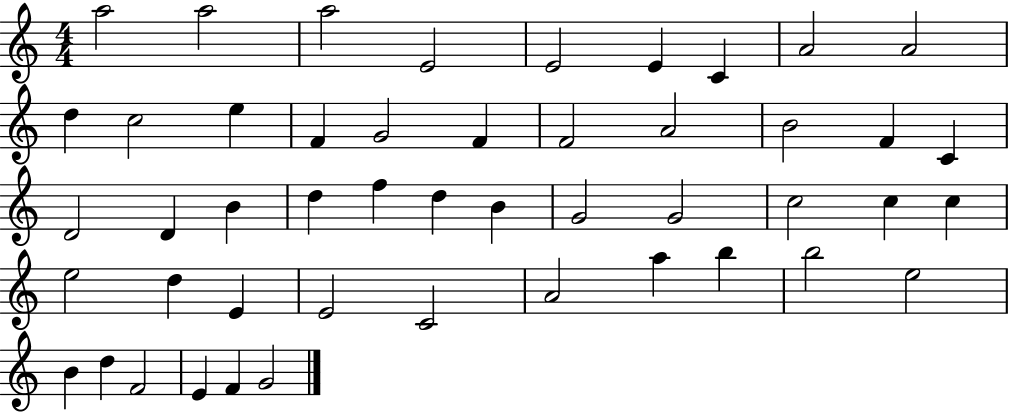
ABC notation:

X:1
T:
M:4/4
L:1/8
K:C
a4 a4 | a4 E4 | E4 E2 C2 | A4 A4 |
d2 c4 e2 | F2 G4 F2 | F4 A4 | B4 F2 C2 |
D4 D2 B2 | d2 f2 d2 B2 | G4 G4 | c4 c2 c2 |
e4 d2 E2 | E4 C4 | A4 a2 b2 | b4 e4 |
B2 d2 F4 | E2 F2 G4 |]